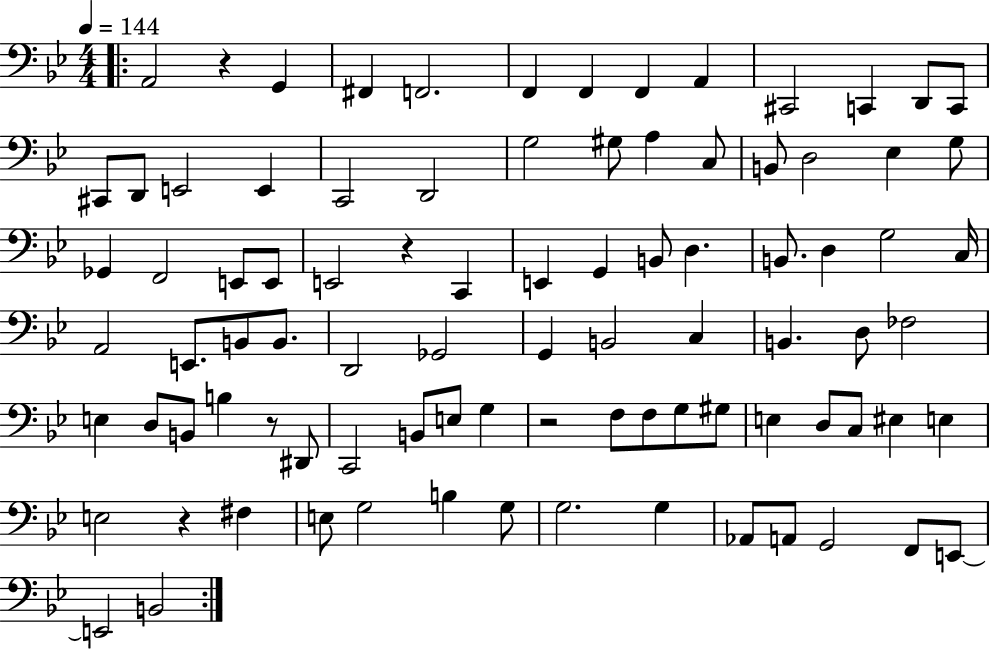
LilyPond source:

{
  \clef bass
  \numericTimeSignature
  \time 4/4
  \key bes \major
  \tempo 4 = 144
  \repeat volta 2 { \bar ".|:" a,2 r4 g,4 | fis,4 f,2. | f,4 f,4 f,4 a,4 | cis,2 c,4 d,8 c,8 | \break cis,8 d,8 e,2 e,4 | c,2 d,2 | g2 gis8 a4 c8 | b,8 d2 ees4 g8 | \break ges,4 f,2 e,8 e,8 | e,2 r4 c,4 | e,4 g,4 b,8 d4. | b,8. d4 g2 c16 | \break a,2 e,8. b,8 b,8. | d,2 ges,2 | g,4 b,2 c4 | b,4. d8 fes2 | \break e4 d8 b,8 b4 r8 dis,8 | c,2 b,8 e8 g4 | r2 f8 f8 g8 gis8 | e4 d8 c8 eis4 e4 | \break e2 r4 fis4 | e8 g2 b4 g8 | g2. g4 | aes,8 a,8 g,2 f,8 e,8~ | \break e,2 b,2 | }
}